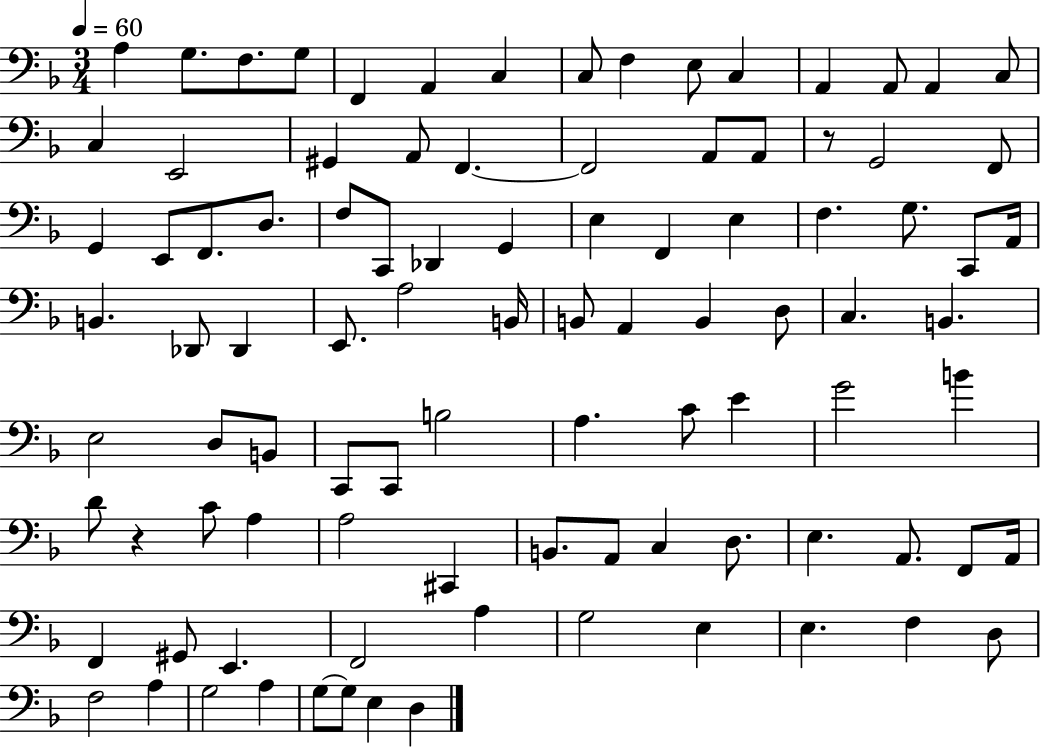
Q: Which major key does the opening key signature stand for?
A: F major